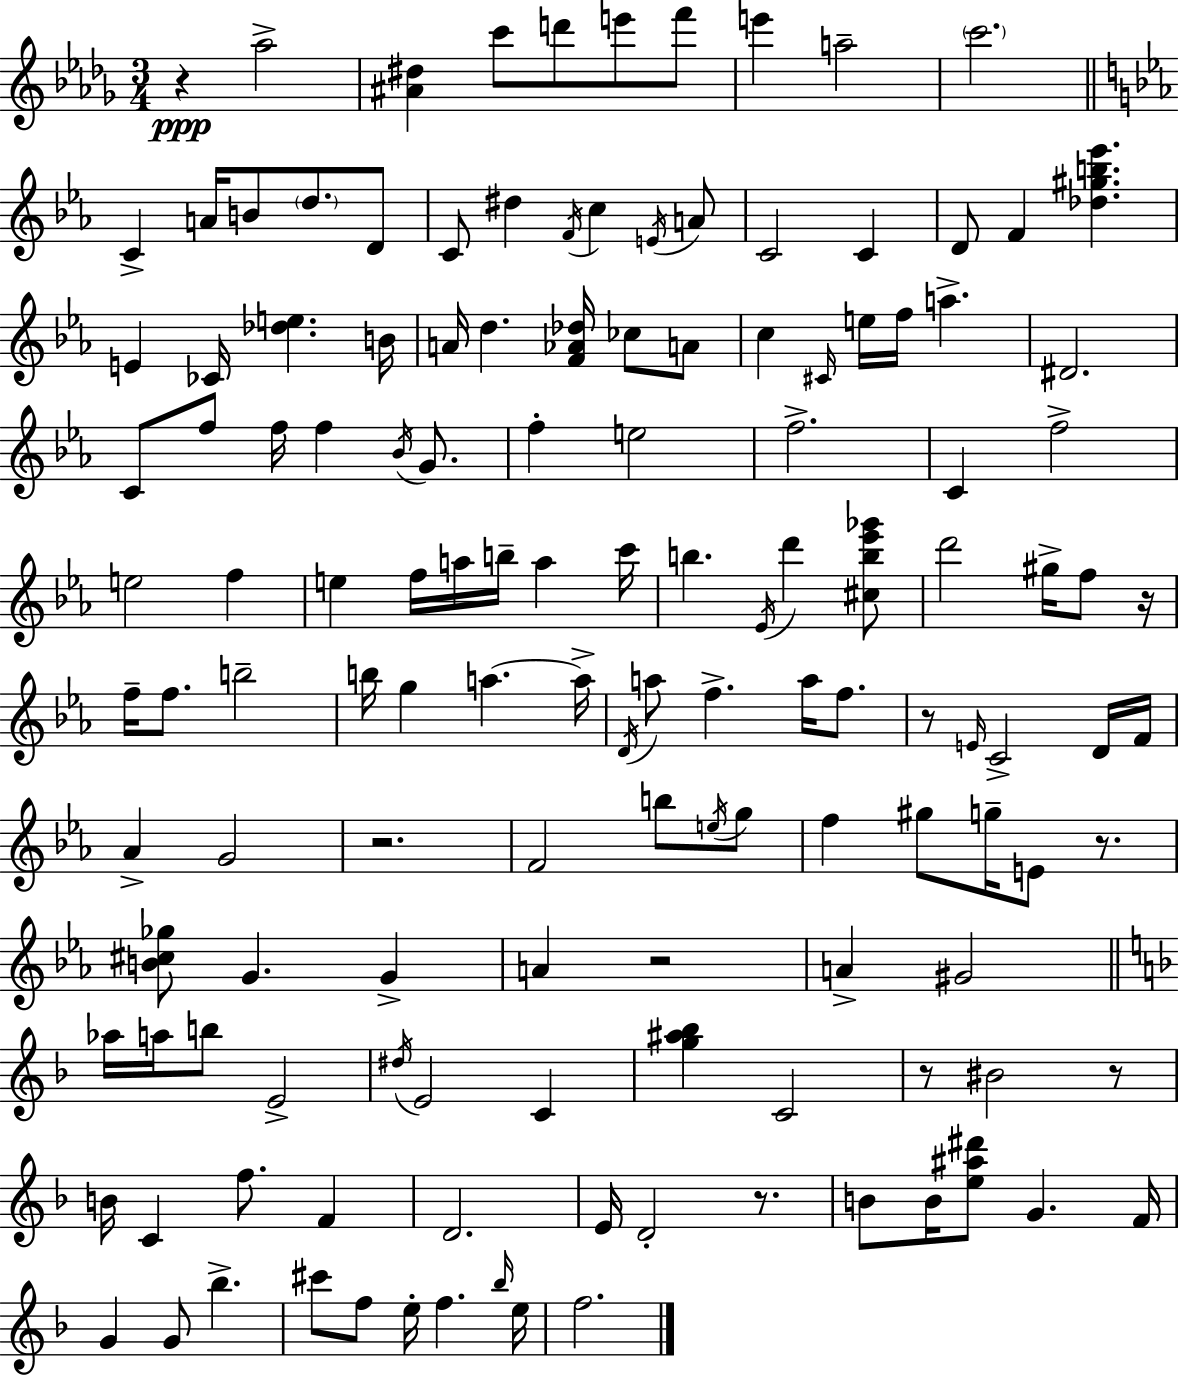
R/q Ab5/h [A#4,D#5]/q C6/e D6/e E6/e F6/e E6/q A5/h C6/h. C4/q A4/s B4/e D5/e. D4/e C4/e D#5/q {F4/s} C5/q {E4/s} A4/e C4/h C4/q D4/e F4/q [Db5,G#5,B5,Eb6]/q. E4/q Cb4/s [Db5,E5]/q. B4/s A4/s D5/q. [F4,Ab4,Db5]/s Cb5/e A4/e C5/q {C#4/s} E5/s F5/s A5/q. D#4/h. C4/e F5/e F5/s F5/q {Bb4/s} G4/e. F5/q E5/h F5/h. C4/q F5/h E5/h F5/q E5/q F5/s A5/s B5/s A5/q C6/s B5/q. {Eb4/s} D6/q [C#5,B5,Eb6,Gb6]/e D6/h G#5/s F5/e R/s F5/s F5/e. B5/h B5/s G5/q A5/q. A5/s {D4/s} A5/e F5/q. A5/s F5/e. R/e {E4/s} C4/h D4/s F4/s Ab4/q G4/h R/h. F4/h B5/e {E5/s} G5/e F5/q G#5/e G5/s E4/e R/e. [B4,C#5,Gb5]/e G4/q. G4/q A4/q R/h A4/q G#4/h Ab5/s A5/s B5/e E4/h {D#5/s} E4/h C4/q [G5,A#5,Bb5]/q C4/h R/e B#4/h R/e B4/s C4/q F5/e. F4/q D4/h. E4/s D4/h R/e. B4/e B4/s [E5,A#5,D#6]/e G4/q. F4/s G4/q G4/e Bb5/q. C#6/e F5/e E5/s F5/q. {Bb5/s} E5/s F5/h.